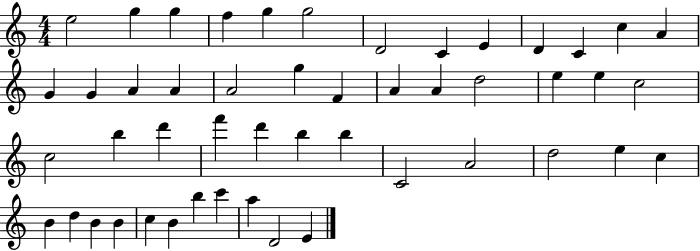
{
  \clef treble
  \numericTimeSignature
  \time 4/4
  \key c \major
  e''2 g''4 g''4 | f''4 g''4 g''2 | d'2 c'4 e'4 | d'4 c'4 c''4 a'4 | \break g'4 g'4 a'4 a'4 | a'2 g''4 f'4 | a'4 a'4 d''2 | e''4 e''4 c''2 | \break c''2 b''4 d'''4 | f'''4 d'''4 b''4 b''4 | c'2 a'2 | d''2 e''4 c''4 | \break b'4 d''4 b'4 b'4 | c''4 b'4 b''4 c'''4 | a''4 d'2 e'4 | \bar "|."
}